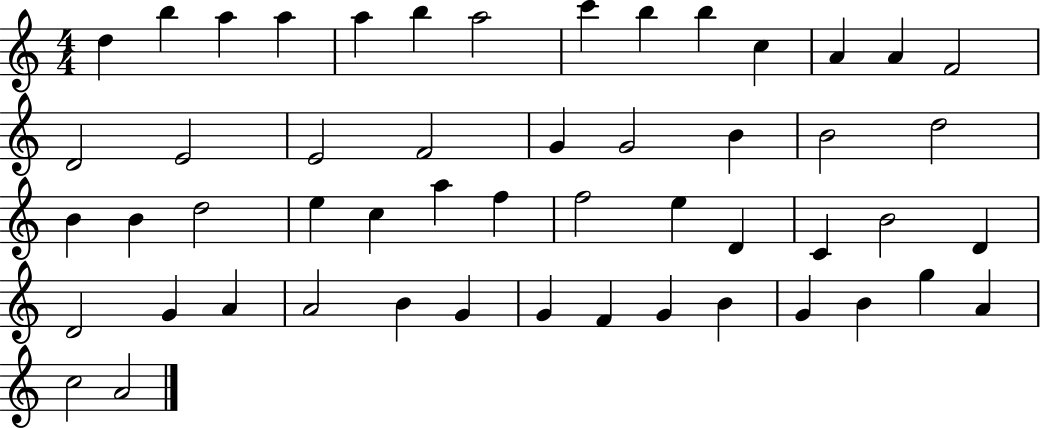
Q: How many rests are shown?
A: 0